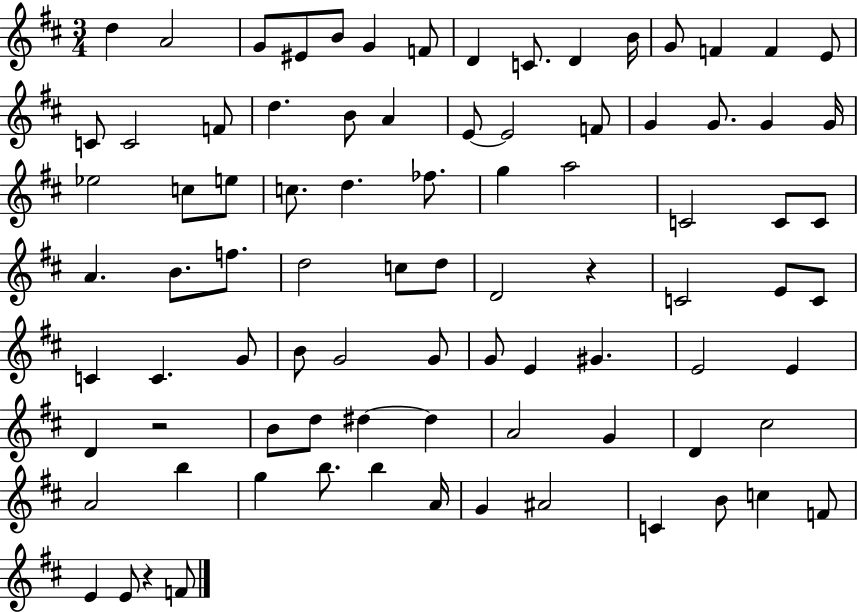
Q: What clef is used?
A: treble